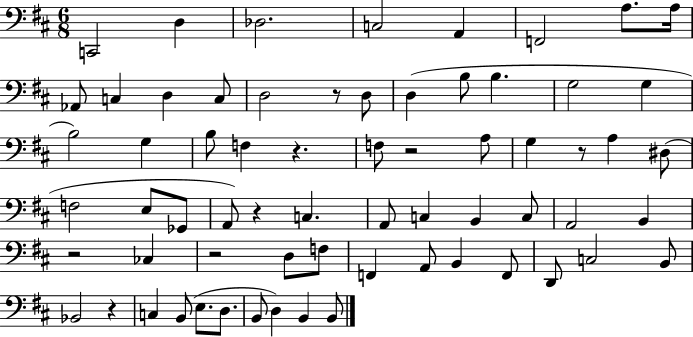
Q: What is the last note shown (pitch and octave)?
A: B2